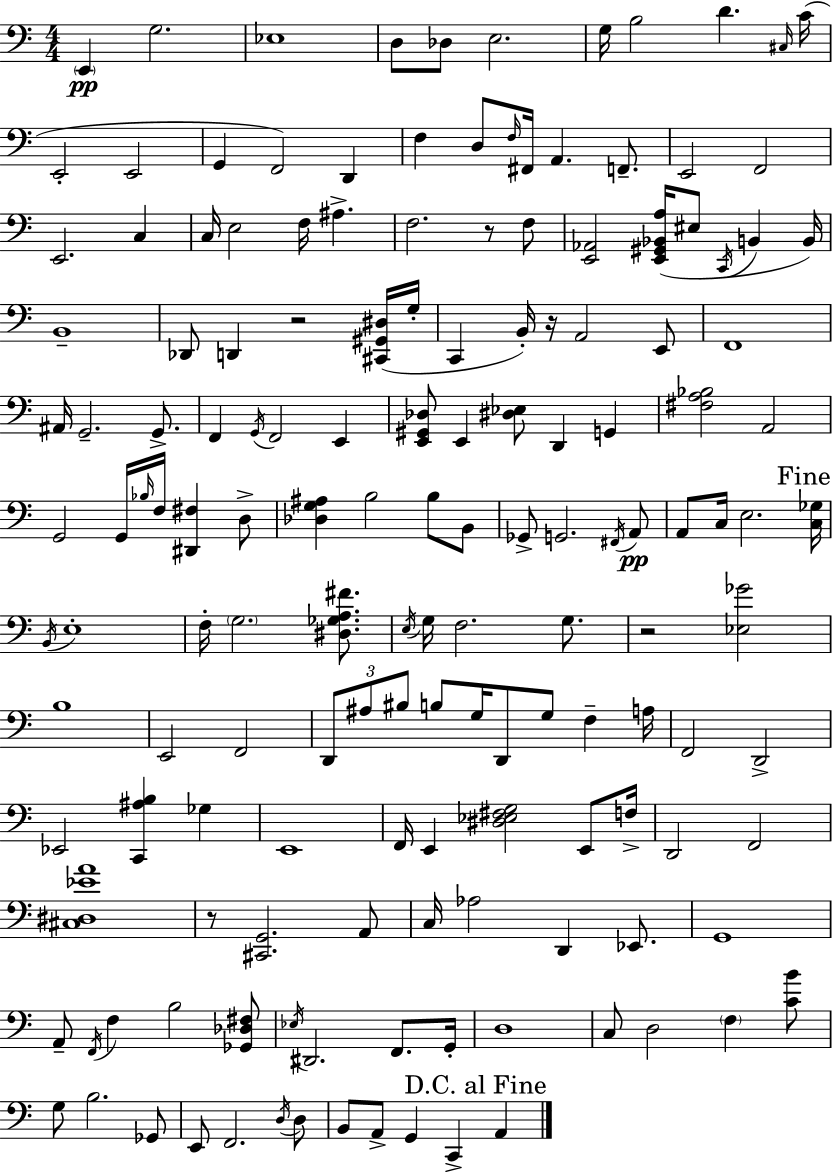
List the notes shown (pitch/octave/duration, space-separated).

E2/q G3/h. Eb3/w D3/e Db3/e E3/h. G3/s B3/h D4/q. {C#3/s} C4/s E2/h E2/h G2/q F2/h D2/q F3/q D3/e {F3/s} F#2/s A2/q. F2/e. E2/h F2/h E2/h. C3/q C3/s E3/h F3/s A#3/q. F3/h. R/e F3/e [E2,Ab2]/h [E2,G#2,Bb2,A3]/s E#3/e {C2/s} B2/q B2/s B2/w Db2/e D2/q R/h [C#2,G#2,D#3]/s G3/s C2/q B2/s R/s A2/h E2/e F2/w A#2/s G2/h. G2/e. F2/q {G2/s} F2/h E2/q [E2,G#2,Db3]/e E2/q [D#3,Eb3]/e D2/q G2/q [F#3,A3,Bb3]/h A2/h G2/h G2/s {Bb3/s} F3/s [D#2,F#3]/q D3/e [Db3,G3,A#3]/q B3/h B3/e B2/e Gb2/e G2/h. {F#2/s} A2/e A2/e C3/s E3/h. [C3,Gb3]/s {B2/s} E3/w F3/s G3/h. [D#3,Gb3,A3,F#4]/e. {E3/s} G3/s F3/h. G3/e. R/h [Eb3,Gb4]/h B3/w E2/h F2/h 3(D2/e A#3/e B#3/e) B3/e G3/s D2/e G3/e F3/q A3/s F2/h D2/h Eb2/h [C2,A#3,B3]/q Gb3/q E2/w F2/s E2/q [D#3,Eb3,F#3,G3]/h E2/e F3/s D2/h F2/h [C#3,D#3,Eb4,A4]/w R/e [C#2,G2]/h. A2/e C3/s Ab3/h D2/q Eb2/e. G2/w A2/e {F2/s} F3/q B3/h [Gb2,Db3,F#3]/e {Eb3/s} D#2/h. F2/e. G2/s D3/w C3/e D3/h F3/q [C4,B4]/e G3/e B3/h. Gb2/e E2/e F2/h. {D3/s} D3/e B2/e A2/e G2/q C2/q A2/q